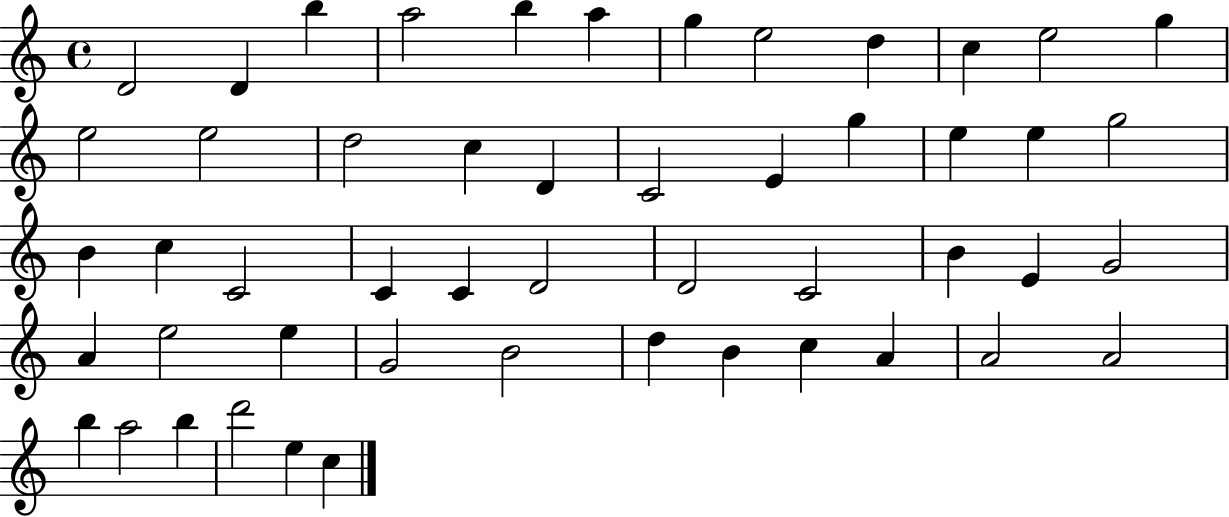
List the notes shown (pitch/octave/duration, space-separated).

D4/h D4/q B5/q A5/h B5/q A5/q G5/q E5/h D5/q C5/q E5/h G5/q E5/h E5/h D5/h C5/q D4/q C4/h E4/q G5/q E5/q E5/q G5/h B4/q C5/q C4/h C4/q C4/q D4/h D4/h C4/h B4/q E4/q G4/h A4/q E5/h E5/q G4/h B4/h D5/q B4/q C5/q A4/q A4/h A4/h B5/q A5/h B5/q D6/h E5/q C5/q